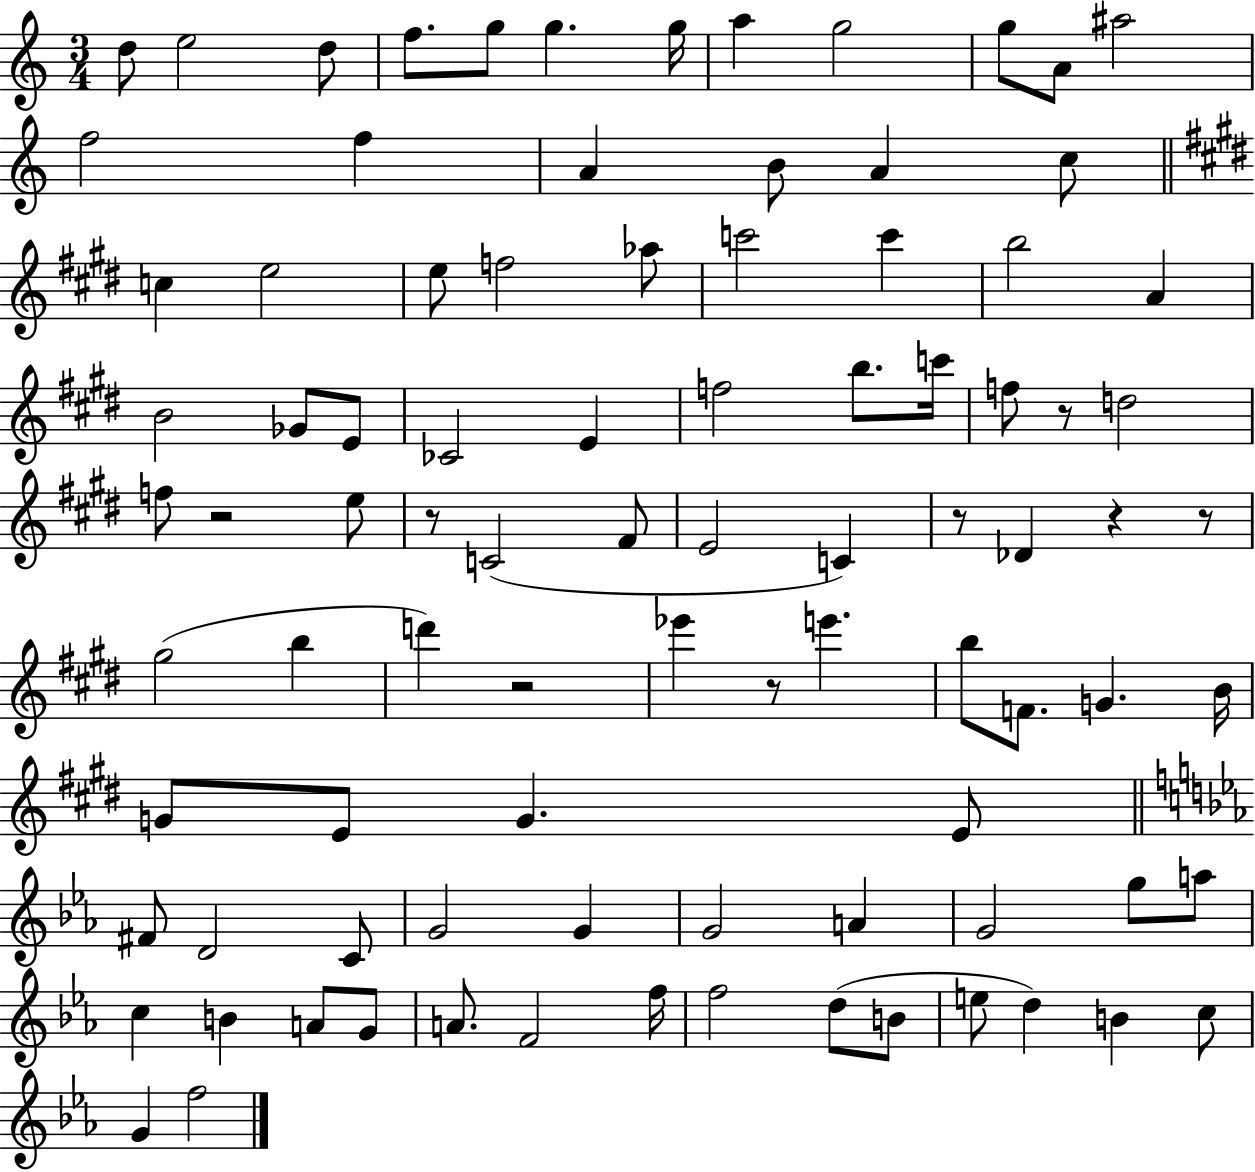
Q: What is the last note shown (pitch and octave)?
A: F5